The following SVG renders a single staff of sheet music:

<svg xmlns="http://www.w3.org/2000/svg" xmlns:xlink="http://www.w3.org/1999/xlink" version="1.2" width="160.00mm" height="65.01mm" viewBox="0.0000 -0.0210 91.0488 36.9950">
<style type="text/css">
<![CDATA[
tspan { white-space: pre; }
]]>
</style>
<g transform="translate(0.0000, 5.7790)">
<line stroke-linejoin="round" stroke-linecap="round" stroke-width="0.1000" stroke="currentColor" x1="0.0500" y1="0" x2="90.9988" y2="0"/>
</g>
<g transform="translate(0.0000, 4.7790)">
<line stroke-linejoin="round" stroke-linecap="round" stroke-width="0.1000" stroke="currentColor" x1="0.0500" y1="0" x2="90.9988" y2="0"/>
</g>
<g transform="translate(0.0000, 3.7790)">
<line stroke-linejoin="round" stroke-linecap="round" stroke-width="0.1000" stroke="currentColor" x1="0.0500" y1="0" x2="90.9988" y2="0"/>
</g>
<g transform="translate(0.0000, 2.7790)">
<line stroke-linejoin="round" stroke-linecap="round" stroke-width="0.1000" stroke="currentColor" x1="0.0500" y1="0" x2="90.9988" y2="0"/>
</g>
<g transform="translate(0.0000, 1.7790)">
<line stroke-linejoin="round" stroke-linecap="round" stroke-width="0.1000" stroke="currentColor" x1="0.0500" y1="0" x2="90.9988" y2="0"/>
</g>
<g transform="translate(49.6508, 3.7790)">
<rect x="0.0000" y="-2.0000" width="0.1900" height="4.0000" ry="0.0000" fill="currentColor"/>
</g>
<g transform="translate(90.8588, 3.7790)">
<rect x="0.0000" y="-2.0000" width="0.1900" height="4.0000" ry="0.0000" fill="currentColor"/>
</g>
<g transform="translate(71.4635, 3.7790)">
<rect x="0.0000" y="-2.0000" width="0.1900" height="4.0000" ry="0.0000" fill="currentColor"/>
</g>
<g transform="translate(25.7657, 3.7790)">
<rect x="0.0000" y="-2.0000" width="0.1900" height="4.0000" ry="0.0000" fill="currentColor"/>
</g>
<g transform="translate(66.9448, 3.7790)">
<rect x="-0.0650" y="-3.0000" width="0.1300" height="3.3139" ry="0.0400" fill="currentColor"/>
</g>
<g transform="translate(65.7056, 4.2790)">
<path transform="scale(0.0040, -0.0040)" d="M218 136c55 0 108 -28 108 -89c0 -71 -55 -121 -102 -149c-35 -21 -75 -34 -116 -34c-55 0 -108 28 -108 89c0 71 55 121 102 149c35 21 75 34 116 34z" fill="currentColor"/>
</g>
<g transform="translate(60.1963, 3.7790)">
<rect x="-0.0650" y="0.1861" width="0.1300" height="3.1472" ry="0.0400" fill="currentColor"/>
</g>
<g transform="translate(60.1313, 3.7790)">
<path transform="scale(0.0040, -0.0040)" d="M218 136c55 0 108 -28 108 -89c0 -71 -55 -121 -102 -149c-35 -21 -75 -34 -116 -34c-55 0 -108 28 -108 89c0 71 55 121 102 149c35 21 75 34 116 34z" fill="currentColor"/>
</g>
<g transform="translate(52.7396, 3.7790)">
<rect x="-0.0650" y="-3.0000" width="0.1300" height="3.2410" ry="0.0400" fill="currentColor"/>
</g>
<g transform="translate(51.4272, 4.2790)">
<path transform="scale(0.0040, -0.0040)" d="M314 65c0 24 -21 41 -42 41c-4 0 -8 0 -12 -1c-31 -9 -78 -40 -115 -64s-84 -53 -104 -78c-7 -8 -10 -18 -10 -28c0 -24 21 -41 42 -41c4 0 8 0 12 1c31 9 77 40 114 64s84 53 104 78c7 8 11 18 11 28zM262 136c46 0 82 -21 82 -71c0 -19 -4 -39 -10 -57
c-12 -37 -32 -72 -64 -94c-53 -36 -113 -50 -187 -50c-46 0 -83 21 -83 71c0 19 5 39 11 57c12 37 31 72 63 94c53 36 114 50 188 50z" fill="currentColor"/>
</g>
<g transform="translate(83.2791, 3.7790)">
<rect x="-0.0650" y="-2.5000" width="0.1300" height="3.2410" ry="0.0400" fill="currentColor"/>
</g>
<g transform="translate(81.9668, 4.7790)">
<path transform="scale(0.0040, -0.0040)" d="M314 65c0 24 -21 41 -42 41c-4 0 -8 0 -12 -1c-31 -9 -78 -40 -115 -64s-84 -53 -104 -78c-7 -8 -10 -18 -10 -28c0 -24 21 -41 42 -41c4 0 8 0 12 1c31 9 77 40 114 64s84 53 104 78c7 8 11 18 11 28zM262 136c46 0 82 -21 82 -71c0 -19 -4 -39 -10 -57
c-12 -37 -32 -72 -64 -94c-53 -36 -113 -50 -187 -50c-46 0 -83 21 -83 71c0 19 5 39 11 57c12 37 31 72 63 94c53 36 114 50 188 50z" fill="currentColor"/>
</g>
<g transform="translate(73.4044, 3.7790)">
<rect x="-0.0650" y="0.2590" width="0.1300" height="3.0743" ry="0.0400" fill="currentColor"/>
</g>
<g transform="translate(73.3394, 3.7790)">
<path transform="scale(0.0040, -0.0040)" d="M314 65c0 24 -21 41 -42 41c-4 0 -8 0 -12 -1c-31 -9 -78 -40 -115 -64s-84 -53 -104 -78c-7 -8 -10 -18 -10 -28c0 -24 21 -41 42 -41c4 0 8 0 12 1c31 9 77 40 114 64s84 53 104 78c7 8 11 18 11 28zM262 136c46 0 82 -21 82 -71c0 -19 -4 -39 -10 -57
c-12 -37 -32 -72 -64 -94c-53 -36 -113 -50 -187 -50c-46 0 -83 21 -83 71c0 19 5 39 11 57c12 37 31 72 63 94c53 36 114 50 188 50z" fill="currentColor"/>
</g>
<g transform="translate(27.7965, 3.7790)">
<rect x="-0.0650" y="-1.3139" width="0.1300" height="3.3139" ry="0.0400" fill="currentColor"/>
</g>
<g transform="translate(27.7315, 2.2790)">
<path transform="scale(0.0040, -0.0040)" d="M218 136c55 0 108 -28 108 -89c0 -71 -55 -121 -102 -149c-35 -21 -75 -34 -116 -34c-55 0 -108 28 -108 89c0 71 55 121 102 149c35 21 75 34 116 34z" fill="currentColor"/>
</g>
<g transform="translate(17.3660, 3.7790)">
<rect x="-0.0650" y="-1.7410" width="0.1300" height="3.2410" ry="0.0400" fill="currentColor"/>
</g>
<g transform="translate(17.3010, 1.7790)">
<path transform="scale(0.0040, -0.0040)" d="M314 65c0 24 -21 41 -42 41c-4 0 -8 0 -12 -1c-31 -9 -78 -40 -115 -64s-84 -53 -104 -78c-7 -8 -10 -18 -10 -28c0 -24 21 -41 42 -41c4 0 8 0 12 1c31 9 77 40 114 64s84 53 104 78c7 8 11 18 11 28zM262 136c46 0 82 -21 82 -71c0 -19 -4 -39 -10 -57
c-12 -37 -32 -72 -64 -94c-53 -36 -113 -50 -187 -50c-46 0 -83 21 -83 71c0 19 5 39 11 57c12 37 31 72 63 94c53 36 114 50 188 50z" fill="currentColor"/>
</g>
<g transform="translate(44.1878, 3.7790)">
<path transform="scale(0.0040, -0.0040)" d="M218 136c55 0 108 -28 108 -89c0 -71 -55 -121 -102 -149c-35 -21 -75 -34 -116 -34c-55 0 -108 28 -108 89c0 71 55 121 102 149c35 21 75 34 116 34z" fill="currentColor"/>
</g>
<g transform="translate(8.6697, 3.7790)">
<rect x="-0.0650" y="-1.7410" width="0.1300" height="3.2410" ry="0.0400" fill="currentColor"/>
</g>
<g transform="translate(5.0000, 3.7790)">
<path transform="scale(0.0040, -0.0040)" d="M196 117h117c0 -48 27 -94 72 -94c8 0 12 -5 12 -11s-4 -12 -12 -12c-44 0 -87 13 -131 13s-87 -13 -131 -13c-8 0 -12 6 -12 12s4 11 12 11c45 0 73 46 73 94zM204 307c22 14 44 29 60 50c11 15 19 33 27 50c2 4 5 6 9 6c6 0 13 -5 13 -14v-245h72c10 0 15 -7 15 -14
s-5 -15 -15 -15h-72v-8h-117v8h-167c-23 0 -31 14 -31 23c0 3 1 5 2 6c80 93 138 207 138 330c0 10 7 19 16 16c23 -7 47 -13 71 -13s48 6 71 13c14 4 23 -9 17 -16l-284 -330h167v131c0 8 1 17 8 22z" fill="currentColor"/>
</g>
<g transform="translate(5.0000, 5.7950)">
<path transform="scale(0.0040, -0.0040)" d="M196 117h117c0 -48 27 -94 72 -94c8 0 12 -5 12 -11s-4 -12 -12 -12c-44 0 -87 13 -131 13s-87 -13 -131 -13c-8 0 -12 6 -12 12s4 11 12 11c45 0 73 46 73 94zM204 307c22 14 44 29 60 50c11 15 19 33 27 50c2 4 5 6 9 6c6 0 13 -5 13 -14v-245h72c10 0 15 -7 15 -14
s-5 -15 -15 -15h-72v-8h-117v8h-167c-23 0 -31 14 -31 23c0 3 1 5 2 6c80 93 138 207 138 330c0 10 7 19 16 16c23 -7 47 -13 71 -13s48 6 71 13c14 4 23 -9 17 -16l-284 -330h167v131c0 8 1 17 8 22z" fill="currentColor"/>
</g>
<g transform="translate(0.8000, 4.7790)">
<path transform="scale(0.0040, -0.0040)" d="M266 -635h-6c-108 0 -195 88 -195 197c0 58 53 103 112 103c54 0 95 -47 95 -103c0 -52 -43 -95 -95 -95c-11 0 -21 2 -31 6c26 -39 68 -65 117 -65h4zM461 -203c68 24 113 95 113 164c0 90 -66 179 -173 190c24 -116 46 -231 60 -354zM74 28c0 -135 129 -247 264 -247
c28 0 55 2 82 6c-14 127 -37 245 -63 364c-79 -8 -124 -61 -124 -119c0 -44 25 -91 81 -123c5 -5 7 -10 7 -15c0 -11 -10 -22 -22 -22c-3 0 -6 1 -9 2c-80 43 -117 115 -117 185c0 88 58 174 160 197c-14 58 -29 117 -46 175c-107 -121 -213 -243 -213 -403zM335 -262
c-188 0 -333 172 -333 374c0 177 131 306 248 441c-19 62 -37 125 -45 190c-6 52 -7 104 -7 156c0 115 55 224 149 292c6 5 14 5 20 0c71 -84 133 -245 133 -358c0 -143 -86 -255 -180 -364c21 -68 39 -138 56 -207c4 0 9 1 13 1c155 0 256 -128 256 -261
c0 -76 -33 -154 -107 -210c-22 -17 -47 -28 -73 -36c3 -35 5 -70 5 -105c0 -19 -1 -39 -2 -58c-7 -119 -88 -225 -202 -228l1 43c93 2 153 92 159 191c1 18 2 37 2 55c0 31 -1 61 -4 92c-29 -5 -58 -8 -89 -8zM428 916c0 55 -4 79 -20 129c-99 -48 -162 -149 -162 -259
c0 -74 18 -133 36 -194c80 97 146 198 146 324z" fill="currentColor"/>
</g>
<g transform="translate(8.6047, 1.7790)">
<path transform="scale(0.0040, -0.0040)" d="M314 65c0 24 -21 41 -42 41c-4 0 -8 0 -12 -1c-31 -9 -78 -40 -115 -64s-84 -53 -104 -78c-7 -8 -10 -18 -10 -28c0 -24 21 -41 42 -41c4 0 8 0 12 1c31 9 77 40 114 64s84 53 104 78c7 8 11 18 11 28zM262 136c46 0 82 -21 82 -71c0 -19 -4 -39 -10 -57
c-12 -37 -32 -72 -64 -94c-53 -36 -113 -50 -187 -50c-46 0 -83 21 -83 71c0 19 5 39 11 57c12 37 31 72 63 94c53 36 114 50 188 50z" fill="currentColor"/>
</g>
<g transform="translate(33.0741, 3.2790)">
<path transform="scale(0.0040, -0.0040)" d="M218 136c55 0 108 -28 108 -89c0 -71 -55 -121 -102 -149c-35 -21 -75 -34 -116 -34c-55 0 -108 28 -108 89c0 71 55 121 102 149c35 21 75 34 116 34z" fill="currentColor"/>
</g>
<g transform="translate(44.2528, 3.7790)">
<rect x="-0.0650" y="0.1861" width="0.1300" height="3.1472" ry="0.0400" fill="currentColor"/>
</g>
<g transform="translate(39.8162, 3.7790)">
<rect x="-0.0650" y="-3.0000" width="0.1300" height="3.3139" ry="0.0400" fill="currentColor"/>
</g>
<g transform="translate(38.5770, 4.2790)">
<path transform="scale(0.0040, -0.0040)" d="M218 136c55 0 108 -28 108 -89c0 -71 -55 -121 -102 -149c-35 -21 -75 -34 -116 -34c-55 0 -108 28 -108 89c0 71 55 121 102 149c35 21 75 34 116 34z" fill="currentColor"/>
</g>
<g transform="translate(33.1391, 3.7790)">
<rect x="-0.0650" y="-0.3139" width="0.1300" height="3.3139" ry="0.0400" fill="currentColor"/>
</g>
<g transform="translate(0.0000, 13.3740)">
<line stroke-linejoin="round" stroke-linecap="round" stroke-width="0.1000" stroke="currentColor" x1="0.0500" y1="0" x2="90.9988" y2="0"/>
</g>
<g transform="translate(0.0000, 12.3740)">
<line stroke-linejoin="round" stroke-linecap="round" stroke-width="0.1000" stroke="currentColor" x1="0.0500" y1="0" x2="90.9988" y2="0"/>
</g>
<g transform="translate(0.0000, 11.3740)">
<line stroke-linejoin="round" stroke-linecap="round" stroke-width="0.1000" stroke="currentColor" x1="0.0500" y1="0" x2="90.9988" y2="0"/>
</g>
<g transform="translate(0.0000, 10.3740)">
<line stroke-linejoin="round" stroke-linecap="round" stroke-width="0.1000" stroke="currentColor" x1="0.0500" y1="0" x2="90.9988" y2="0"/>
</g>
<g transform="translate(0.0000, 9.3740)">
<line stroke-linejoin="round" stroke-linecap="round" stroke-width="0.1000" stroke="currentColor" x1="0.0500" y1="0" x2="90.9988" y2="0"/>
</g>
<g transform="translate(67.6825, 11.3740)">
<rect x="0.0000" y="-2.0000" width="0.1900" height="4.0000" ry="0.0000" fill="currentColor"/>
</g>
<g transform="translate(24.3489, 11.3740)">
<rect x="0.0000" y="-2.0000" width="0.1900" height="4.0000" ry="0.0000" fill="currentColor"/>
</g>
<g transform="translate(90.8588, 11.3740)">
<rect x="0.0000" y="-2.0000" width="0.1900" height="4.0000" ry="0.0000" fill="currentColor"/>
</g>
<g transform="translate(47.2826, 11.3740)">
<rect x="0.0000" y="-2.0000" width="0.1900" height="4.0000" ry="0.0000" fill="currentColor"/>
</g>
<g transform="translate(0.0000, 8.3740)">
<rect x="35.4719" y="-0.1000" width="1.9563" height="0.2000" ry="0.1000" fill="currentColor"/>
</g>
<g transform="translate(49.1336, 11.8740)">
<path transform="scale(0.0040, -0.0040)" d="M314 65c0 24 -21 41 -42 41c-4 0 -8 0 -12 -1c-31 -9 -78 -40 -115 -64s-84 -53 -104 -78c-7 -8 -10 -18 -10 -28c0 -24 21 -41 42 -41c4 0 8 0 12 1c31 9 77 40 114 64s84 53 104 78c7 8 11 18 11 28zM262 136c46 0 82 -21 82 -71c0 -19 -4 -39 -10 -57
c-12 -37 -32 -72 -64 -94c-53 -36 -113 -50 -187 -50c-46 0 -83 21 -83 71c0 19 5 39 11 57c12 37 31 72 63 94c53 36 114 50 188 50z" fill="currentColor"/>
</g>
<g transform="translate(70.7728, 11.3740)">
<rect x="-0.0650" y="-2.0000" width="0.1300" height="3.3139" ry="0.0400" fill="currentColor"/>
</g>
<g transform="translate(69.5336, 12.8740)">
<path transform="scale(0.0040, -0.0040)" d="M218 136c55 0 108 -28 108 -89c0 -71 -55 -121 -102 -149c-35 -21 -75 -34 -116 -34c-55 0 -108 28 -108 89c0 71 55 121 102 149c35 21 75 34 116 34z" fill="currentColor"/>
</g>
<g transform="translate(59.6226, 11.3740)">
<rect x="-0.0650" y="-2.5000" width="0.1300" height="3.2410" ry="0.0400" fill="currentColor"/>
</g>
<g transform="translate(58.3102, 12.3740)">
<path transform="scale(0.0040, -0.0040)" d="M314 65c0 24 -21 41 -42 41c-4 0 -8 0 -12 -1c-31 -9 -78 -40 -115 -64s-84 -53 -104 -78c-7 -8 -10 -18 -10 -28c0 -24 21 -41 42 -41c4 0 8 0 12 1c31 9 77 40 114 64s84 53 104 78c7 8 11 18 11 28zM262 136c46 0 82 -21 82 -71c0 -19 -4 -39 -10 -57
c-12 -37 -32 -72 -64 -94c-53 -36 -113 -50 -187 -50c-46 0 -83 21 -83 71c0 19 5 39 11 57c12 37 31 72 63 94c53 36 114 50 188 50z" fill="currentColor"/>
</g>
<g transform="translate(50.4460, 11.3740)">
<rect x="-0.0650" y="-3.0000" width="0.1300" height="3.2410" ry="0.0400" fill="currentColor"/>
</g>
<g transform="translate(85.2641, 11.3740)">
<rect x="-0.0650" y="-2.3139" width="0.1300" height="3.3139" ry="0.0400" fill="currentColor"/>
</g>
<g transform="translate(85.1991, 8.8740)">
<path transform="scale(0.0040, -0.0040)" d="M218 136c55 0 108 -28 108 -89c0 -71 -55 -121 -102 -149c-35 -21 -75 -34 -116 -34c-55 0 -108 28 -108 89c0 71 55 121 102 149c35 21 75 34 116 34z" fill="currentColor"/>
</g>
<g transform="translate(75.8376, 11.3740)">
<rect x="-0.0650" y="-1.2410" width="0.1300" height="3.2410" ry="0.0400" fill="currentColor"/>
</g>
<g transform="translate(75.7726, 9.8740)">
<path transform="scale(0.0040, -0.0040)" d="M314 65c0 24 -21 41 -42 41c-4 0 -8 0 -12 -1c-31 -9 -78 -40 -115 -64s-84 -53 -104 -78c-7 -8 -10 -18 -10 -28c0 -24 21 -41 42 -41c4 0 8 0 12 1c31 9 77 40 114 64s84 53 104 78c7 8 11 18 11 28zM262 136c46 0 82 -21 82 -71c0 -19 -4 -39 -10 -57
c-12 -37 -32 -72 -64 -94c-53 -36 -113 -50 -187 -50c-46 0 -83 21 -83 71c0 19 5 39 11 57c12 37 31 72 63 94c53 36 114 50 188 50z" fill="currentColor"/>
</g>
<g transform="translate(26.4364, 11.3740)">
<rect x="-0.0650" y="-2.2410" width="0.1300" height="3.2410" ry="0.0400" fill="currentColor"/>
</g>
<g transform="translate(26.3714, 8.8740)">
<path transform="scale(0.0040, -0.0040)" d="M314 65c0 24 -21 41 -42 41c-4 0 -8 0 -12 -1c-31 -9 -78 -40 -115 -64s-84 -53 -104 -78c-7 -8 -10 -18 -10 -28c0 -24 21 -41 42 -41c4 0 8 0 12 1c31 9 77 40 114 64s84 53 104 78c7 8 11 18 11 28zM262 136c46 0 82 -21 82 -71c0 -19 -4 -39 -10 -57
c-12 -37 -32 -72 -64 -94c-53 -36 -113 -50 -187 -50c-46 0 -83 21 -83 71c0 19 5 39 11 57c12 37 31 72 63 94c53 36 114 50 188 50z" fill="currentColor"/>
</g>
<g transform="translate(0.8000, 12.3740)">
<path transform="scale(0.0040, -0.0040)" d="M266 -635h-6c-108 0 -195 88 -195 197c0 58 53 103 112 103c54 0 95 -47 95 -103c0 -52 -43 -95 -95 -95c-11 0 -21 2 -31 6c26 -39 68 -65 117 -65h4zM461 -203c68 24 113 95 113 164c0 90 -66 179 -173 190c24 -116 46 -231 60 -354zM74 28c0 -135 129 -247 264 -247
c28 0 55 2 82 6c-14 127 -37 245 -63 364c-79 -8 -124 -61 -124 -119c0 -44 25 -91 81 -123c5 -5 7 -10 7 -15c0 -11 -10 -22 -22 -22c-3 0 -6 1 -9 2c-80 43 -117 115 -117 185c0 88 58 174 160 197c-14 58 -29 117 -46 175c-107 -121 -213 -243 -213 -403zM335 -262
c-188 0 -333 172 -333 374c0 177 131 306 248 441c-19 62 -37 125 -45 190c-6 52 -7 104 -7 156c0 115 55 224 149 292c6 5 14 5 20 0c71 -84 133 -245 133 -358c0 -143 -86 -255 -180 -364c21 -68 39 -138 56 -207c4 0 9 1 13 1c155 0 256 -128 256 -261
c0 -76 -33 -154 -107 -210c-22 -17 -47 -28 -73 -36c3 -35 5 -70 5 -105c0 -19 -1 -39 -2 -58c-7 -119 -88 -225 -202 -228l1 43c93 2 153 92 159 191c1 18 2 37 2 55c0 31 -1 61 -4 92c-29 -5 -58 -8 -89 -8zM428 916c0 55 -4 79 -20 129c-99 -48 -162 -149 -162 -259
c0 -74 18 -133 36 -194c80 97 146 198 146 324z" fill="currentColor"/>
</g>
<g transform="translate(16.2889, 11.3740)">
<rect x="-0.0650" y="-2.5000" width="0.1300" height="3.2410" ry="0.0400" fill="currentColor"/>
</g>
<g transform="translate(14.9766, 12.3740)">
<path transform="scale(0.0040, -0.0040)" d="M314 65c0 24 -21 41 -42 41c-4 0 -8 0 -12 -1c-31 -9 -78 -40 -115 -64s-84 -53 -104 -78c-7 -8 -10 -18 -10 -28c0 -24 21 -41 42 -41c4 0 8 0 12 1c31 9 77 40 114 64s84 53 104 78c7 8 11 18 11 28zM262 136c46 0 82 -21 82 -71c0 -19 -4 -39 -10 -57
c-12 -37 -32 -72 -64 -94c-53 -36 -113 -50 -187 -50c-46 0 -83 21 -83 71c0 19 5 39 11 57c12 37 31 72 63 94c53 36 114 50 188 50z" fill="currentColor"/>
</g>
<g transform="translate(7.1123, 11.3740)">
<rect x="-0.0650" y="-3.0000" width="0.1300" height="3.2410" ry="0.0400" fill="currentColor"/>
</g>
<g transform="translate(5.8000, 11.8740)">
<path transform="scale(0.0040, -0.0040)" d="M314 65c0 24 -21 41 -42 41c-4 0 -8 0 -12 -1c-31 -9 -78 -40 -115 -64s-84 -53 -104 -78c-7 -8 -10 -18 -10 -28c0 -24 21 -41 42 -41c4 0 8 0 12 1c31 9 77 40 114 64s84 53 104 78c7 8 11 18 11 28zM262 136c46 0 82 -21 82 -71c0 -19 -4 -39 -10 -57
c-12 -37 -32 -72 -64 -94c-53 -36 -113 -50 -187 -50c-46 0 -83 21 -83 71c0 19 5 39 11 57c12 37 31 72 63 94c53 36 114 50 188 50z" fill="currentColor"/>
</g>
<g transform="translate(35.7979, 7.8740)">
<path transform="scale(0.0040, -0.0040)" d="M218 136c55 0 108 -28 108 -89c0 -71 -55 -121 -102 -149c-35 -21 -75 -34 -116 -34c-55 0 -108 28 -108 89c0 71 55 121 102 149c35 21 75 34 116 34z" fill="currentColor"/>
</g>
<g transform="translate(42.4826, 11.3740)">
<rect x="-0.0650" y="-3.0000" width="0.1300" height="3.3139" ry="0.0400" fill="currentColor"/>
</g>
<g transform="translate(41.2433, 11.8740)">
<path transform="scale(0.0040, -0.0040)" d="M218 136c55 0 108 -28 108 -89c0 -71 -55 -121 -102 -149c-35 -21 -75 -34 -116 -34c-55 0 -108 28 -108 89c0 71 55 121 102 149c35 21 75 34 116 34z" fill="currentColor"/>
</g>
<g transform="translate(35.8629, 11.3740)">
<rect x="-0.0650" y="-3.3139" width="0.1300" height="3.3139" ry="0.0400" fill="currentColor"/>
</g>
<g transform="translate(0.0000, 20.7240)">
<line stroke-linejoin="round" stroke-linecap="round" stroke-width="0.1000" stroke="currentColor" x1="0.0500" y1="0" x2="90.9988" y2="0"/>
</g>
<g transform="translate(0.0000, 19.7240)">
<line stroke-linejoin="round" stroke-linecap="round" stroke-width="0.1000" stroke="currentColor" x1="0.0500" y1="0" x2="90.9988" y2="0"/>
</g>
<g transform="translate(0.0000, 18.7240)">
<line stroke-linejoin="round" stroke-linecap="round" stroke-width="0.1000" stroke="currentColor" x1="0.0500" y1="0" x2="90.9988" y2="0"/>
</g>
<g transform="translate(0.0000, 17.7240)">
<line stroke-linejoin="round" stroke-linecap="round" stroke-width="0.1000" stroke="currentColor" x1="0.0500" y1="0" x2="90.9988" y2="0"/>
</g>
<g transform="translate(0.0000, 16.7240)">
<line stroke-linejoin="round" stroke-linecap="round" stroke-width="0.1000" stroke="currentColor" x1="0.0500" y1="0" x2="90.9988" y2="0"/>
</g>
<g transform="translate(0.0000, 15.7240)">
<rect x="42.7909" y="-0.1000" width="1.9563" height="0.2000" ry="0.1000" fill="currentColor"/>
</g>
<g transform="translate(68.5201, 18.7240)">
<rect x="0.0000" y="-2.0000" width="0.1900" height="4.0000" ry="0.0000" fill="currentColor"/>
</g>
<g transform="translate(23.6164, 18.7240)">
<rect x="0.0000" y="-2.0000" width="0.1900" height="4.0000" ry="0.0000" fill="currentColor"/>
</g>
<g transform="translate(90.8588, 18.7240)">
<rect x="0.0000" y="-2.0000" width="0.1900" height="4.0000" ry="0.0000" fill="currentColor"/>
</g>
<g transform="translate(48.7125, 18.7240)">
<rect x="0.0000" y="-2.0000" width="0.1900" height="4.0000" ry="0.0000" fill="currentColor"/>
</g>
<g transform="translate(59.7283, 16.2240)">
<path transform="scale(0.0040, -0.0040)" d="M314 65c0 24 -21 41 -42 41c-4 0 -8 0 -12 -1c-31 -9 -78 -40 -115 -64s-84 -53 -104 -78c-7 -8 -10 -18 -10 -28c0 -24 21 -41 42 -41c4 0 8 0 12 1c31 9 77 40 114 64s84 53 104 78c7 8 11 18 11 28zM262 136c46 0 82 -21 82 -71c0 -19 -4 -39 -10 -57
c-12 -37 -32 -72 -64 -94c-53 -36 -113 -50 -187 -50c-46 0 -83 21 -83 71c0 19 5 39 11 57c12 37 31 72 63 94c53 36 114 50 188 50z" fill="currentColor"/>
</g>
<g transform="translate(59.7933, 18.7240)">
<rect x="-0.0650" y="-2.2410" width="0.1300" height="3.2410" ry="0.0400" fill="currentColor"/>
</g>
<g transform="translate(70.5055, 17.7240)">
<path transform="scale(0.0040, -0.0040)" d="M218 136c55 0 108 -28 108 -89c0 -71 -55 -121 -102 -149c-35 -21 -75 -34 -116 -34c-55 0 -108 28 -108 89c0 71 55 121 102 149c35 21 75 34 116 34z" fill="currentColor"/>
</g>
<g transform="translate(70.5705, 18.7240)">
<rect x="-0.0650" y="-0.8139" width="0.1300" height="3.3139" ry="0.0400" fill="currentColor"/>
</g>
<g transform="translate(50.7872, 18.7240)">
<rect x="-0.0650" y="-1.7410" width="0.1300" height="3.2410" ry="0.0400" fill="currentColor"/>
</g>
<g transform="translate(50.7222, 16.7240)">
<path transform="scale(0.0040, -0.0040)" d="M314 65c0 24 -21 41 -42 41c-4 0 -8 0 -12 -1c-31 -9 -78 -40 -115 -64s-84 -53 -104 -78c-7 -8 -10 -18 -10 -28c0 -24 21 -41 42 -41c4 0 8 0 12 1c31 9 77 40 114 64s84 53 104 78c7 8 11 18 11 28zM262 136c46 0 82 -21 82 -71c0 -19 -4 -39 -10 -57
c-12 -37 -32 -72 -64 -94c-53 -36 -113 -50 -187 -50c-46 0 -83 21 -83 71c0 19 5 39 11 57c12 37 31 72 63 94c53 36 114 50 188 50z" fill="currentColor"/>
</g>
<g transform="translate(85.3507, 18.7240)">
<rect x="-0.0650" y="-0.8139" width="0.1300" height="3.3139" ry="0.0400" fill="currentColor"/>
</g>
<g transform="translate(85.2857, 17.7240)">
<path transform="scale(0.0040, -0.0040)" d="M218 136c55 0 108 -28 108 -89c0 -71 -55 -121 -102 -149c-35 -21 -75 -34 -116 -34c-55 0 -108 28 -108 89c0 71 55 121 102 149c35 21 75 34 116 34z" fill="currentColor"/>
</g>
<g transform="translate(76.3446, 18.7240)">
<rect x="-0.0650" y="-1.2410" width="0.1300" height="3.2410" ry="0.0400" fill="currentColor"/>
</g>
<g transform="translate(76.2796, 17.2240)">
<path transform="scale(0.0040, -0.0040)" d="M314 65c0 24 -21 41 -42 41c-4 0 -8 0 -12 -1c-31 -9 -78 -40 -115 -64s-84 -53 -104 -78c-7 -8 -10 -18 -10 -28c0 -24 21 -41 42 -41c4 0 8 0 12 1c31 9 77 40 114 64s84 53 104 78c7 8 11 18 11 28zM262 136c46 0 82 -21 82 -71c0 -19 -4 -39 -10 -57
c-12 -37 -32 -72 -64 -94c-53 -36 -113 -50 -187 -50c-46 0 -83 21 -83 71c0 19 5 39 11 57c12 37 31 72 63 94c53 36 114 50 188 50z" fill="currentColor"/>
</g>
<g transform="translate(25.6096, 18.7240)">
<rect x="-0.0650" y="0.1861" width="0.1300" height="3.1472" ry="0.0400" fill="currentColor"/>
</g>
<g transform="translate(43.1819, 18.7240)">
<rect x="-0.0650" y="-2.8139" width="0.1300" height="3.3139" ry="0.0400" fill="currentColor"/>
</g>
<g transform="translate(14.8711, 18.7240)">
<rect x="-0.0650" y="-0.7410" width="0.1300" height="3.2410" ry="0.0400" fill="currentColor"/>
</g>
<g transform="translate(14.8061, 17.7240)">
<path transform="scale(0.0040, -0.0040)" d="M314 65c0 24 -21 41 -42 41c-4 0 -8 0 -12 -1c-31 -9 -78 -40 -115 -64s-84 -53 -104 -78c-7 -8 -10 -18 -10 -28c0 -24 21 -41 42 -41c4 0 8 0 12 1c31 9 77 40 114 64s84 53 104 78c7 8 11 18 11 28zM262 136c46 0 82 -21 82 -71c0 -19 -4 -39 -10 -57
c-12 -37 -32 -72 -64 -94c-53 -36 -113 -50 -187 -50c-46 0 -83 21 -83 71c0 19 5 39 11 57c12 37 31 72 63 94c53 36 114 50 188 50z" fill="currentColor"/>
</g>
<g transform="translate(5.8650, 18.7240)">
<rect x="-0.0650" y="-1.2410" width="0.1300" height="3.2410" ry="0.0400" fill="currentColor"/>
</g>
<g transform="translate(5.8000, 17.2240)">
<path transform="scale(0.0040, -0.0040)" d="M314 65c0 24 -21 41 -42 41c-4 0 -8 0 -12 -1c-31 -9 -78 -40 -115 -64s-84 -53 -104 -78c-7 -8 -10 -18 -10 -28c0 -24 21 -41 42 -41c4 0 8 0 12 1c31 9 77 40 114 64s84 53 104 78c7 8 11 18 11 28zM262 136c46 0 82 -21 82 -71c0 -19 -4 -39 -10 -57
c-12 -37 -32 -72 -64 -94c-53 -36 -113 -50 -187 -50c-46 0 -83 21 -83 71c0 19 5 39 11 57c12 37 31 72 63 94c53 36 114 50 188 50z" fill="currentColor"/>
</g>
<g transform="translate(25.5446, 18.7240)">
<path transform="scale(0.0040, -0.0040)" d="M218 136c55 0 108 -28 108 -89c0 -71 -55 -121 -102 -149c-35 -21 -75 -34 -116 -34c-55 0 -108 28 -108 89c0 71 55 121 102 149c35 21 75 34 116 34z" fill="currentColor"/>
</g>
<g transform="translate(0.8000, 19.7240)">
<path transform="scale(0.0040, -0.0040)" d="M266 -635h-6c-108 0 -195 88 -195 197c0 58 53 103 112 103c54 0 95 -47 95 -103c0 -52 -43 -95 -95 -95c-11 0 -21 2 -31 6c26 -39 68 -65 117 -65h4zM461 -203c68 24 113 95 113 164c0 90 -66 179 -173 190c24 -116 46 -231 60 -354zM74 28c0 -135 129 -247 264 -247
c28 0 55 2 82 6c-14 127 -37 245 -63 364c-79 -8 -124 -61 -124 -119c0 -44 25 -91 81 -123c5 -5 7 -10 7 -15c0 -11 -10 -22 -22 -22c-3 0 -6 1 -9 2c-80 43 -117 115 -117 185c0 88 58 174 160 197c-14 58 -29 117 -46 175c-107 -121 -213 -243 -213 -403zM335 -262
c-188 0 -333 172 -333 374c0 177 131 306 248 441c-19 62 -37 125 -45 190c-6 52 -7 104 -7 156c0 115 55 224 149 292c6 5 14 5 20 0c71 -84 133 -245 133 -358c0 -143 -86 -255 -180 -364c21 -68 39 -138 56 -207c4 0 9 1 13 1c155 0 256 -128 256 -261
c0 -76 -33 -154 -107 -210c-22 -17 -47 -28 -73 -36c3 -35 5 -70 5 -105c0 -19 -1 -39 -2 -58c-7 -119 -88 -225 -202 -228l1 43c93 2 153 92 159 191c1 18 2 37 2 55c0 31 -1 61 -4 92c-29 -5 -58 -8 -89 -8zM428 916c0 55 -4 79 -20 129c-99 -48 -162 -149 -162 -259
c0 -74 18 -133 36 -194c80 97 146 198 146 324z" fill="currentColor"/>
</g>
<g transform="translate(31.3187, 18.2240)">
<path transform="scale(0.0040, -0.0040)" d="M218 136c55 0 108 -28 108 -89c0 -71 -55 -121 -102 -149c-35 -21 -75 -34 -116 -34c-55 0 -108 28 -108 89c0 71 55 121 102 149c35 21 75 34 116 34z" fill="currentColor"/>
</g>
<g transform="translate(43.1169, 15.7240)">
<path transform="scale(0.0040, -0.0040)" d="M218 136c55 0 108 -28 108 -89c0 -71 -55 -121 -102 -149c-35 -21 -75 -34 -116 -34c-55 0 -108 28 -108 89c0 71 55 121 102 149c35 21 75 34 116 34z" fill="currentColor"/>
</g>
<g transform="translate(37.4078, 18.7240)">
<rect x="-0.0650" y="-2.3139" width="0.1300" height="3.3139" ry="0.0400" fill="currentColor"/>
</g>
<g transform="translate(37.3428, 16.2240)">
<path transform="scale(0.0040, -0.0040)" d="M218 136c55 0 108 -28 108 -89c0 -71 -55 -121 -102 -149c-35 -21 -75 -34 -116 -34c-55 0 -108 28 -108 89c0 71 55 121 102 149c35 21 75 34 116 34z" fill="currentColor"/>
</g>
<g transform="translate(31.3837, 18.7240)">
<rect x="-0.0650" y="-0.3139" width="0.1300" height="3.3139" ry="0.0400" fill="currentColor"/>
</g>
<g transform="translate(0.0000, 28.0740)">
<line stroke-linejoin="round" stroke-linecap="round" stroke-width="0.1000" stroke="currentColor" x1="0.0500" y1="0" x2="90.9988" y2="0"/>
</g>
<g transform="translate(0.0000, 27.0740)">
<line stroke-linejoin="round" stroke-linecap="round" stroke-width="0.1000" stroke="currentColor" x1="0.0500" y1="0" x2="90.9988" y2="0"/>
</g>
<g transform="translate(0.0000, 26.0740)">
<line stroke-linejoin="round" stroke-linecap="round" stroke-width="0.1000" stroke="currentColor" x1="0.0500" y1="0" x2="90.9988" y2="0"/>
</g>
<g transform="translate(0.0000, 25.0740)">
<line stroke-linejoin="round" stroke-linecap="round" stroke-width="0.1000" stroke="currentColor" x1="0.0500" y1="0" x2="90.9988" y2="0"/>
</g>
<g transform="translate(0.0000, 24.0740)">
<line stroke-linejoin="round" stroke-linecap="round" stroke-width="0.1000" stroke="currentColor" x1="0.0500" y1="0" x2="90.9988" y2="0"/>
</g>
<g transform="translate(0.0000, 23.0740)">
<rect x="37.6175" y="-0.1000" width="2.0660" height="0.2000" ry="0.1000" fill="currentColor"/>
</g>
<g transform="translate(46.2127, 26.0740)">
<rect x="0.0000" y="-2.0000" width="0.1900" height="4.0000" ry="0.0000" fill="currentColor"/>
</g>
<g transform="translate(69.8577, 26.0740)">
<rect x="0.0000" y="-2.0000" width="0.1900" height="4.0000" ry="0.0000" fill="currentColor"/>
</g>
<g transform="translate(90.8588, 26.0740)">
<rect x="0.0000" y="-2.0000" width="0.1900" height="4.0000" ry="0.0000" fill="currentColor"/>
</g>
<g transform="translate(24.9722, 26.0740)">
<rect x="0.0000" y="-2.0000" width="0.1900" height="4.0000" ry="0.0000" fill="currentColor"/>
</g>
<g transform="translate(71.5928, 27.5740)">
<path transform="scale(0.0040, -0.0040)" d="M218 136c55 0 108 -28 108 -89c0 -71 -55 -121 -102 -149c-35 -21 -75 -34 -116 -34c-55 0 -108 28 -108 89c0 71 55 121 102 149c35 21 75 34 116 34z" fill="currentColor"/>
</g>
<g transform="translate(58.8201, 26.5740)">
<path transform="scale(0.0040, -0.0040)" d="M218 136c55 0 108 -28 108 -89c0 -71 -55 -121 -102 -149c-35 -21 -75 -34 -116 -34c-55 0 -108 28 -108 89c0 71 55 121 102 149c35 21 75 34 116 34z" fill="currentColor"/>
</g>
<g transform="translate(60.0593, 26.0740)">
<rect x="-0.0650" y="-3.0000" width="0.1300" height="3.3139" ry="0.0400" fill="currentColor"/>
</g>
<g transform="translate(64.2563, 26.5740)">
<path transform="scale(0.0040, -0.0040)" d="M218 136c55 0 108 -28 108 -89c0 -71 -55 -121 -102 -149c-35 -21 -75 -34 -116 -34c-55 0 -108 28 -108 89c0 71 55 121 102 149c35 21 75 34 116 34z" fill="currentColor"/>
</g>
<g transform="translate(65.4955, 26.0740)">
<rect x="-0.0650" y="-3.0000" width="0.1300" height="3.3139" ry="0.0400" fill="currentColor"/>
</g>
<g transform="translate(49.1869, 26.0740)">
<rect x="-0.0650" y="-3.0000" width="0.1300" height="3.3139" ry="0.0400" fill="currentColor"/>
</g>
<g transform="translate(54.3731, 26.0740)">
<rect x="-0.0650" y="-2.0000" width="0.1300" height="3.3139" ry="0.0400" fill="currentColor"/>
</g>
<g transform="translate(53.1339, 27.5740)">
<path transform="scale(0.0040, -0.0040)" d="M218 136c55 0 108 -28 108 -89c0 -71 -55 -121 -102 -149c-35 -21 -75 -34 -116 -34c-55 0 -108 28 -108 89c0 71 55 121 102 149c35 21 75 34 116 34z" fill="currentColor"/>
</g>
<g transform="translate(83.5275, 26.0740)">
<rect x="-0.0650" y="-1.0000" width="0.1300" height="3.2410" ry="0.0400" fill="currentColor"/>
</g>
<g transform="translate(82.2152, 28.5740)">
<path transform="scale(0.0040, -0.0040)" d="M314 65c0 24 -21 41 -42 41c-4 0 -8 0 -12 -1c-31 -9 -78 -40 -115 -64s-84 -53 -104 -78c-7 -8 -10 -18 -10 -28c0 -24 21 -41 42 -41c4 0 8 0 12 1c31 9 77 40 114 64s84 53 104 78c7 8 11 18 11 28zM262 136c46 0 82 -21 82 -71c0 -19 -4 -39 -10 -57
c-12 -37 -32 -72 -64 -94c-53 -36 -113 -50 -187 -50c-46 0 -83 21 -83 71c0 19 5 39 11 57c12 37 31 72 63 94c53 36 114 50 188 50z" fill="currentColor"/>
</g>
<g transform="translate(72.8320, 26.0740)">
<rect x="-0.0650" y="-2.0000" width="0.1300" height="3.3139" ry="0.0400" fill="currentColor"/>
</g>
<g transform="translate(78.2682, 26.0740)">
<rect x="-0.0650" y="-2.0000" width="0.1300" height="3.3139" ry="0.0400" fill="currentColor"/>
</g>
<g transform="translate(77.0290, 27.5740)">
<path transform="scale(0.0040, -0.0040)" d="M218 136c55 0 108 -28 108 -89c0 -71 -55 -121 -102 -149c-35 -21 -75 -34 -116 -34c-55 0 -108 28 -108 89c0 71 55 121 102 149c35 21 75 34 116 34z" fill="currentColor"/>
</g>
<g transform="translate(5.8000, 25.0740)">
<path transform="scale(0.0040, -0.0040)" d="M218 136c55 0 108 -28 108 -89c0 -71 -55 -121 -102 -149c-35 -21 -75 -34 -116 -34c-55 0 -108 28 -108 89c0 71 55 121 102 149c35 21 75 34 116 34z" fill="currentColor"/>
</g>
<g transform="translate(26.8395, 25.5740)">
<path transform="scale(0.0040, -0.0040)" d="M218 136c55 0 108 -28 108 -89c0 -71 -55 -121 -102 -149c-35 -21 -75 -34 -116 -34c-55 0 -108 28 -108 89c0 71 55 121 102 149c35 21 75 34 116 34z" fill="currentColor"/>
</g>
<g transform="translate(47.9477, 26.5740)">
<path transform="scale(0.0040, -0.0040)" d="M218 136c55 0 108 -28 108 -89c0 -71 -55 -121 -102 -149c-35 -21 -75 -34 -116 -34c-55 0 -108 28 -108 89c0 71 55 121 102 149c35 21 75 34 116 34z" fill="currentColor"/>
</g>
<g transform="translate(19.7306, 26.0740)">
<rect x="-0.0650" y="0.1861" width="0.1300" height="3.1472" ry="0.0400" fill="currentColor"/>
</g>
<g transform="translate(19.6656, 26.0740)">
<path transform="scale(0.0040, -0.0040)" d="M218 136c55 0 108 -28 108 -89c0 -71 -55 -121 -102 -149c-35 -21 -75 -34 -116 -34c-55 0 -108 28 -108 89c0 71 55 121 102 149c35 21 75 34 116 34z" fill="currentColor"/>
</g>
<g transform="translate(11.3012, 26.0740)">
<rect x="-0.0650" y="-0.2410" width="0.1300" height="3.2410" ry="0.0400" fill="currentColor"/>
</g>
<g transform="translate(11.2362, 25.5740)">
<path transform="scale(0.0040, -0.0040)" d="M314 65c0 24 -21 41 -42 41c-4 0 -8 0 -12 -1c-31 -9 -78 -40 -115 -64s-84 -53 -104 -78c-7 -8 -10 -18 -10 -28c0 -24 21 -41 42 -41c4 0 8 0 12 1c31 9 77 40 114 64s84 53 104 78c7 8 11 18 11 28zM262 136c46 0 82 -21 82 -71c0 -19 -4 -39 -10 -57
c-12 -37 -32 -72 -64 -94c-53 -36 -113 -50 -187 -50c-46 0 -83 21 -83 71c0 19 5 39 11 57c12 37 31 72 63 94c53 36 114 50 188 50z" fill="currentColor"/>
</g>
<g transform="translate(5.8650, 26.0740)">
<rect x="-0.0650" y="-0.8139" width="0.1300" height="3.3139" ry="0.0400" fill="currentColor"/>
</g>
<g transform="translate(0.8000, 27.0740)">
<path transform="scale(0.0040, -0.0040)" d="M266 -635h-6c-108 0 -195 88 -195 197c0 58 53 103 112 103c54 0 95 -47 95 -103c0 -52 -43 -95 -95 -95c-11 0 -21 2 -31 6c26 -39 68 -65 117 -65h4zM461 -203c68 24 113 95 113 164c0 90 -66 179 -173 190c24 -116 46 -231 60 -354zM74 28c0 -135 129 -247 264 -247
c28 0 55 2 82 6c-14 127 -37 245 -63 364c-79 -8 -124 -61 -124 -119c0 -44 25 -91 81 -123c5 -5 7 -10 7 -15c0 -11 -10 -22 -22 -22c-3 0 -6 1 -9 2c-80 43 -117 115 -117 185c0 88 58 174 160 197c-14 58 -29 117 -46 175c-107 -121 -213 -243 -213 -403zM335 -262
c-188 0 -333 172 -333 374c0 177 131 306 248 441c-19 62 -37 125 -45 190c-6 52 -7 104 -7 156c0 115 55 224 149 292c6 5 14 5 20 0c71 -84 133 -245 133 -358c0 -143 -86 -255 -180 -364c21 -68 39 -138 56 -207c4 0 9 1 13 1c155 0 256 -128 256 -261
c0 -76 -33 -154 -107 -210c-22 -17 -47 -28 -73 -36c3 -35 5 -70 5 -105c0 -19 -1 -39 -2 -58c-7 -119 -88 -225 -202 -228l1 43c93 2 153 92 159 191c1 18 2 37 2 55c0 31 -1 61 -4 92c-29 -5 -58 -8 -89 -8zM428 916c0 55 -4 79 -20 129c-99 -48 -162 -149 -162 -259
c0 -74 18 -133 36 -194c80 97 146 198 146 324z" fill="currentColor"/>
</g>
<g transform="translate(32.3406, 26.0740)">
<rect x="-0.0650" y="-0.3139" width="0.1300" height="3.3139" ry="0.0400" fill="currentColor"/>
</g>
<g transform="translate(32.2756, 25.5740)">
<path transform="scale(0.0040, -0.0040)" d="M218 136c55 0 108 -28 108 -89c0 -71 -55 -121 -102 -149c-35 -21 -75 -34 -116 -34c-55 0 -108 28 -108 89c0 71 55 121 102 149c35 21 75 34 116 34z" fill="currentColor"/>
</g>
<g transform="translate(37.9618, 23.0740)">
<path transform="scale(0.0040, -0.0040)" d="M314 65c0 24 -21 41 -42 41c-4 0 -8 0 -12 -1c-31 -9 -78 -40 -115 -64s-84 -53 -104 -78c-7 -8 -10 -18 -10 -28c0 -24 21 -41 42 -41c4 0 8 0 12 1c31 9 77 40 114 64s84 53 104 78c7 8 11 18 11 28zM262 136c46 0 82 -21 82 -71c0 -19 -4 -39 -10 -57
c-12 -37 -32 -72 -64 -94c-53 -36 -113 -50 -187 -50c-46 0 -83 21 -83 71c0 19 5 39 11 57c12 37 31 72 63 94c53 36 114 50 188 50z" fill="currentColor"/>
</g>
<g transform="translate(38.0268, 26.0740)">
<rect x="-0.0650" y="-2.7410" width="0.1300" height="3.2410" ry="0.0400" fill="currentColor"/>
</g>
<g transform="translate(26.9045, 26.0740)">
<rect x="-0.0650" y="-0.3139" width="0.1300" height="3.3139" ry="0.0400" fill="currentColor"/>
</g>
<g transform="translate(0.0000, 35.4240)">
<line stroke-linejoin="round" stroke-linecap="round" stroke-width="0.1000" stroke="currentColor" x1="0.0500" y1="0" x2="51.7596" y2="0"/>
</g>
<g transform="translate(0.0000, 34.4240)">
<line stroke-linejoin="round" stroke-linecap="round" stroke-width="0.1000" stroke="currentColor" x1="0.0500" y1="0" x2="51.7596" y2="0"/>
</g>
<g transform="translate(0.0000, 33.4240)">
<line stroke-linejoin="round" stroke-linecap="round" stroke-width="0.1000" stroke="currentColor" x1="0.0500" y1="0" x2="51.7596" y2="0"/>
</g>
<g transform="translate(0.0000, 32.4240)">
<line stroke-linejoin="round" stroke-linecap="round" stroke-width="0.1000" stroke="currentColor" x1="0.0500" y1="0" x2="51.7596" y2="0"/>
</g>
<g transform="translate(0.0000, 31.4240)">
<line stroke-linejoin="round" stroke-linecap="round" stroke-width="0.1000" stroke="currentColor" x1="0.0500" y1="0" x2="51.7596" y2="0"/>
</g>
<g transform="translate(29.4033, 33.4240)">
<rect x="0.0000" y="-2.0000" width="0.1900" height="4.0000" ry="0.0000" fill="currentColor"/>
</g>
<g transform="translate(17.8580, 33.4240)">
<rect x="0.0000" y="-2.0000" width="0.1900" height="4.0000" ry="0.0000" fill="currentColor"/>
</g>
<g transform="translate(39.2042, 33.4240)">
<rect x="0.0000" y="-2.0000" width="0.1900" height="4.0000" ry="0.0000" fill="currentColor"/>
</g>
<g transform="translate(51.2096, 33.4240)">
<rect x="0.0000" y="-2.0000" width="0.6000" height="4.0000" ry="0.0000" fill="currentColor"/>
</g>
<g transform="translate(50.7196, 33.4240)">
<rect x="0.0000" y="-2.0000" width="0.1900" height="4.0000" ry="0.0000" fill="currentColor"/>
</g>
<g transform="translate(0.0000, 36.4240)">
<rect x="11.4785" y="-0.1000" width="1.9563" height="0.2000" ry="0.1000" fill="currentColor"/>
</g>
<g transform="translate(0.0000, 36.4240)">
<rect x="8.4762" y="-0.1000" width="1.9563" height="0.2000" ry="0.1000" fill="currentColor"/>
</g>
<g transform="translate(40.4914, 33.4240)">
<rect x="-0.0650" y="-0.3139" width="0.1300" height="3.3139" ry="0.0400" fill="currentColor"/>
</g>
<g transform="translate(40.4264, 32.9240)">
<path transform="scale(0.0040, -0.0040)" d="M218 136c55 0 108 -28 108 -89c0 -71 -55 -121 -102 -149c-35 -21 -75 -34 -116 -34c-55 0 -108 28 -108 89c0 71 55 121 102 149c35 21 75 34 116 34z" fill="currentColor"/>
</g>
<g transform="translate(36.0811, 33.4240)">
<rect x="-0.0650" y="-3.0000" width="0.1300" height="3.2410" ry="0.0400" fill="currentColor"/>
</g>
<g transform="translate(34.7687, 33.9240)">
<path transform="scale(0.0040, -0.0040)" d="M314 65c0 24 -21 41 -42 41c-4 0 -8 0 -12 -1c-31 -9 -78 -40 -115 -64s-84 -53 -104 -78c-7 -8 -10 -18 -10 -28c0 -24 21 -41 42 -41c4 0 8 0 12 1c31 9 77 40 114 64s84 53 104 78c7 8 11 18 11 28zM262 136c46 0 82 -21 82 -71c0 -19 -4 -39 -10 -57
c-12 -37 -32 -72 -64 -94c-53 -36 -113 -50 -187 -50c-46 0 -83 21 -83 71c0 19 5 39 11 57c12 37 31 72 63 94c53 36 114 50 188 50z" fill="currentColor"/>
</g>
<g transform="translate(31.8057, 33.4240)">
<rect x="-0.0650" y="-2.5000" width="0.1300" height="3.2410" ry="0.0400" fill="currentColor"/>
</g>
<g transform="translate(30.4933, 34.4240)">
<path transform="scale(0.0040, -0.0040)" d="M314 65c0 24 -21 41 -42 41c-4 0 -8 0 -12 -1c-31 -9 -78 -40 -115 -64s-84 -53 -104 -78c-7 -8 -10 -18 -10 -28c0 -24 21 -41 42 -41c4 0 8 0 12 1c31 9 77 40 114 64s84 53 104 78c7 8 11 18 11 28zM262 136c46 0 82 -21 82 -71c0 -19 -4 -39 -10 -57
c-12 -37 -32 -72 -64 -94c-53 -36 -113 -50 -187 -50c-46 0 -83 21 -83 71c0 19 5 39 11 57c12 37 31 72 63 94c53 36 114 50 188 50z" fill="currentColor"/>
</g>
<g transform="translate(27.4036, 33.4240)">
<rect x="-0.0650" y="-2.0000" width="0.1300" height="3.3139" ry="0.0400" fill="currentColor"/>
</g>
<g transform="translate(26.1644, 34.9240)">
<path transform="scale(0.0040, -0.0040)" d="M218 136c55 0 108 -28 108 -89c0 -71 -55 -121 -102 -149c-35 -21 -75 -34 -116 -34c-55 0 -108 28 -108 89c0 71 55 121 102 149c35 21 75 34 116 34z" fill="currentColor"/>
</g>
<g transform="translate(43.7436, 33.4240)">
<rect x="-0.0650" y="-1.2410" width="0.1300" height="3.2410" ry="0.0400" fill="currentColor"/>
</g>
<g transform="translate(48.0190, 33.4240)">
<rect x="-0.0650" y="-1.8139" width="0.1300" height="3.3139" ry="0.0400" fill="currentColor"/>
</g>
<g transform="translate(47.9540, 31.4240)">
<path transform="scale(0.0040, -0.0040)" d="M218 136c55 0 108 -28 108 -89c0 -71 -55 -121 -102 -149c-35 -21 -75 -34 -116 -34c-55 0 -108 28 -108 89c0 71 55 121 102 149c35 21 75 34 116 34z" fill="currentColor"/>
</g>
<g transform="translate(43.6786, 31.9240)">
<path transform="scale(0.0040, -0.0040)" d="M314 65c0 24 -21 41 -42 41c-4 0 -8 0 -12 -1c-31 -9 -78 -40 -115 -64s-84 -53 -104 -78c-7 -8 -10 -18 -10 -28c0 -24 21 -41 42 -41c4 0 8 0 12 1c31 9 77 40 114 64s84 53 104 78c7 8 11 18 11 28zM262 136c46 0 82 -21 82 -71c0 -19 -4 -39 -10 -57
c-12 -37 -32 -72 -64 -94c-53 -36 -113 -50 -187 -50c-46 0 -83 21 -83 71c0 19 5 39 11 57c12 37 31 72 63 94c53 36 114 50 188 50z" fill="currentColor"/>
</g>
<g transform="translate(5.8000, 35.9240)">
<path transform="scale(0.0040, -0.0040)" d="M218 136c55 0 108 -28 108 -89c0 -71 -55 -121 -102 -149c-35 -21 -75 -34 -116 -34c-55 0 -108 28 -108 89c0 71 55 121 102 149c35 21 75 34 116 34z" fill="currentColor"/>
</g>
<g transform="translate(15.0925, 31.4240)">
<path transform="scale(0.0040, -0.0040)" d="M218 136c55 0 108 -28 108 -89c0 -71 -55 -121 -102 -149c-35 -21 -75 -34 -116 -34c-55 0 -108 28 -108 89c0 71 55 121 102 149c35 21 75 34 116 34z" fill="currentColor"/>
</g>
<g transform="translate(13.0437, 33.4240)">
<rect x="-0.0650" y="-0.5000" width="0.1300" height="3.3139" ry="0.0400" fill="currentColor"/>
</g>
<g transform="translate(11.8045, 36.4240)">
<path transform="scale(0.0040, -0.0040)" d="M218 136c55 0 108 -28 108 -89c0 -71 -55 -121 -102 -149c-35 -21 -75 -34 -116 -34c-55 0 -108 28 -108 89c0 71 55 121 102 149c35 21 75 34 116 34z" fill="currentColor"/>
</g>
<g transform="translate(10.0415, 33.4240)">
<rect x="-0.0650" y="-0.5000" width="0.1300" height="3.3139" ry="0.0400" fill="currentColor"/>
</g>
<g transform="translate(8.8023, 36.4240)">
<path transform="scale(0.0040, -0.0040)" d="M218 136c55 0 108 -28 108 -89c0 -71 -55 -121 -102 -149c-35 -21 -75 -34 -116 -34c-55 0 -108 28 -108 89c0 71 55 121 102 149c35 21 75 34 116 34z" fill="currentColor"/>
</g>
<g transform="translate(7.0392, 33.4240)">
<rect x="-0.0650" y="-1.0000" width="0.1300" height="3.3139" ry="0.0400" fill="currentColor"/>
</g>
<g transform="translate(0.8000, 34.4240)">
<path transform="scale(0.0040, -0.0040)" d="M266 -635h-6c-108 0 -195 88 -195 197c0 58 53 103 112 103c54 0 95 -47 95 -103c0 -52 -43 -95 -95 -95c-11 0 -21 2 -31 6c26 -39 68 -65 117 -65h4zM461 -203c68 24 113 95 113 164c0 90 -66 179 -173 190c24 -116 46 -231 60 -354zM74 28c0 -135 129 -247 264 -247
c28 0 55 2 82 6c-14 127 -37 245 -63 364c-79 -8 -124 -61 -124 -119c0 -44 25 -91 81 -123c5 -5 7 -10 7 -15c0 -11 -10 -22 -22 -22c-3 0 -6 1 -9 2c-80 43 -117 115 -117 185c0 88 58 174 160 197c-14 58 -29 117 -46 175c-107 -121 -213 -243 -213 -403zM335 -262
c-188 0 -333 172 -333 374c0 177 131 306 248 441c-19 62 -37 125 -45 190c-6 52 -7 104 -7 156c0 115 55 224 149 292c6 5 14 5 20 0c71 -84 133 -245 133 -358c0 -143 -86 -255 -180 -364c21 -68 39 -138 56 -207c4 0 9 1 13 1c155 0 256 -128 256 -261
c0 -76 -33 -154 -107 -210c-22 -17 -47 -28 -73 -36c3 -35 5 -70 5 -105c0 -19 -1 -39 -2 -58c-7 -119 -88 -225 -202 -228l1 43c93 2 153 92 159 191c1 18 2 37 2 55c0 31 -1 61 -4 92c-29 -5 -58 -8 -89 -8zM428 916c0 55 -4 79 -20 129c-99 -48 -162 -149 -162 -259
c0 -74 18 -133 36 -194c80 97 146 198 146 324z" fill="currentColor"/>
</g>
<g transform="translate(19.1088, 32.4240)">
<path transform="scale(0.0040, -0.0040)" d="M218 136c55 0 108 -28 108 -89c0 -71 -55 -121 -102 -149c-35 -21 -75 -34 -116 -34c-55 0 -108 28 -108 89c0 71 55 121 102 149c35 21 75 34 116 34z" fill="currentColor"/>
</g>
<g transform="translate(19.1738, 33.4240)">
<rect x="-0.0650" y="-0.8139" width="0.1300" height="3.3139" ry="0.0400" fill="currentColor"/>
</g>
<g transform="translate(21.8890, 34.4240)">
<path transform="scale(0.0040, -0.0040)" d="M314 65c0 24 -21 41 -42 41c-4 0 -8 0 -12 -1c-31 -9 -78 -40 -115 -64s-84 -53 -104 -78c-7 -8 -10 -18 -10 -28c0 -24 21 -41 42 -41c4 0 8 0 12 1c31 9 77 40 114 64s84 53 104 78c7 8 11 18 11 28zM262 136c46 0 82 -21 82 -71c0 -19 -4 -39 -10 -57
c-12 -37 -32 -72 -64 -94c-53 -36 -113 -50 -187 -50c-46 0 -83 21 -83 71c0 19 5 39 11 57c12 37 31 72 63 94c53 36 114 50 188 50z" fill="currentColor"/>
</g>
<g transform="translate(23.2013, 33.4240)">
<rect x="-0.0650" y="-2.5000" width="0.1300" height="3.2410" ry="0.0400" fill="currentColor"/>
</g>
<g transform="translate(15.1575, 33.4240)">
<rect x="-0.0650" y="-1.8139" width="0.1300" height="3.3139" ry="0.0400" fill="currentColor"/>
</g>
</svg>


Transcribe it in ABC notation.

X:1
T:
M:4/4
L:1/8
K:C
f4 f4 | e2 c2 A2 B2 | A4 B2 A2 | B4 G4 |
A4 G4 | g4 b2 A2 | A4 G4 | F2 e4 g2 |
e4 d4 | B2 c2 g2 a2 | f4 g4 | d2 e4 d2 |
d2 c4 B2 | c2 c2 a4 | A2 F2 A2 A2 | F2 F2 D4 |
D2 C2 C2 f2 | d2 G4 F2 | G4 A4 | c2 e4 f2 |]